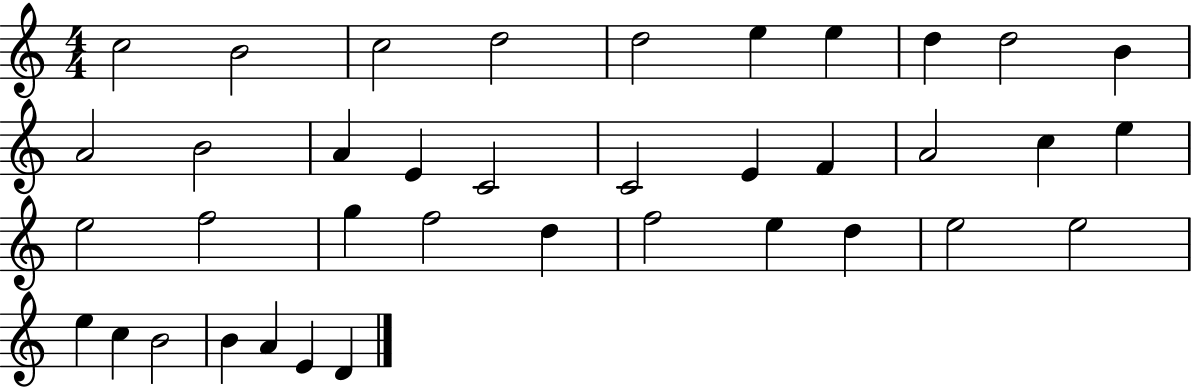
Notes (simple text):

C5/h B4/h C5/h D5/h D5/h E5/q E5/q D5/q D5/h B4/q A4/h B4/h A4/q E4/q C4/h C4/h E4/q F4/q A4/h C5/q E5/q E5/h F5/h G5/q F5/h D5/q F5/h E5/q D5/q E5/h E5/h E5/q C5/q B4/h B4/q A4/q E4/q D4/q